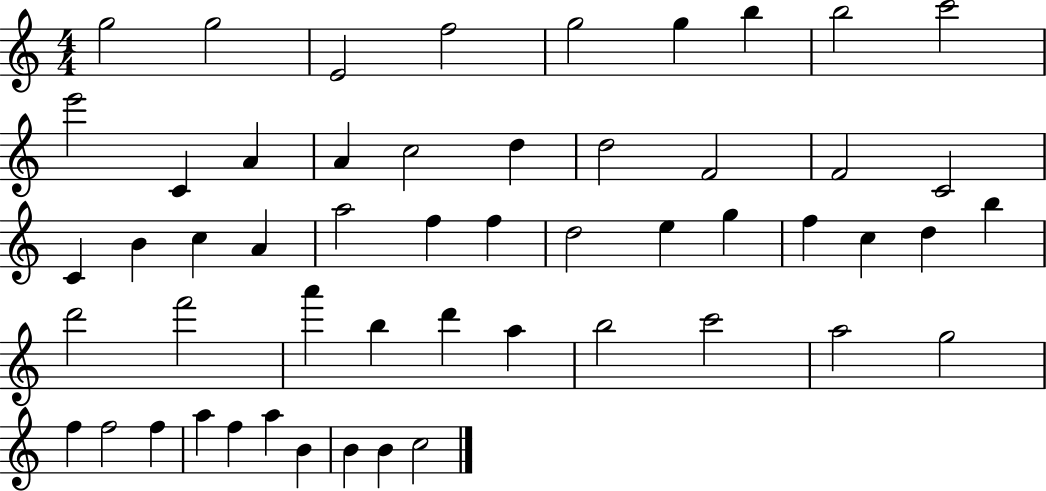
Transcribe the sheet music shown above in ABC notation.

X:1
T:
M:4/4
L:1/8
K:C
g4 g4 | E4 f4 | g4 g2 b2 | b4 c'4 |
e'4 C2 A2 | A2 c4 d2 | d4 F4 | F4 C4 |
C2 B2 c2 A2 | a4 f2 f2 | d4 e2 g2 | f2 c2 d2 b2 |
d'4 f'4 | a'2 b2 d'2 a2 | b4 c'4 | a4 g4 |
f2 f4 f2 | a2 f2 a2 B2 | B2 B2 c4 |]